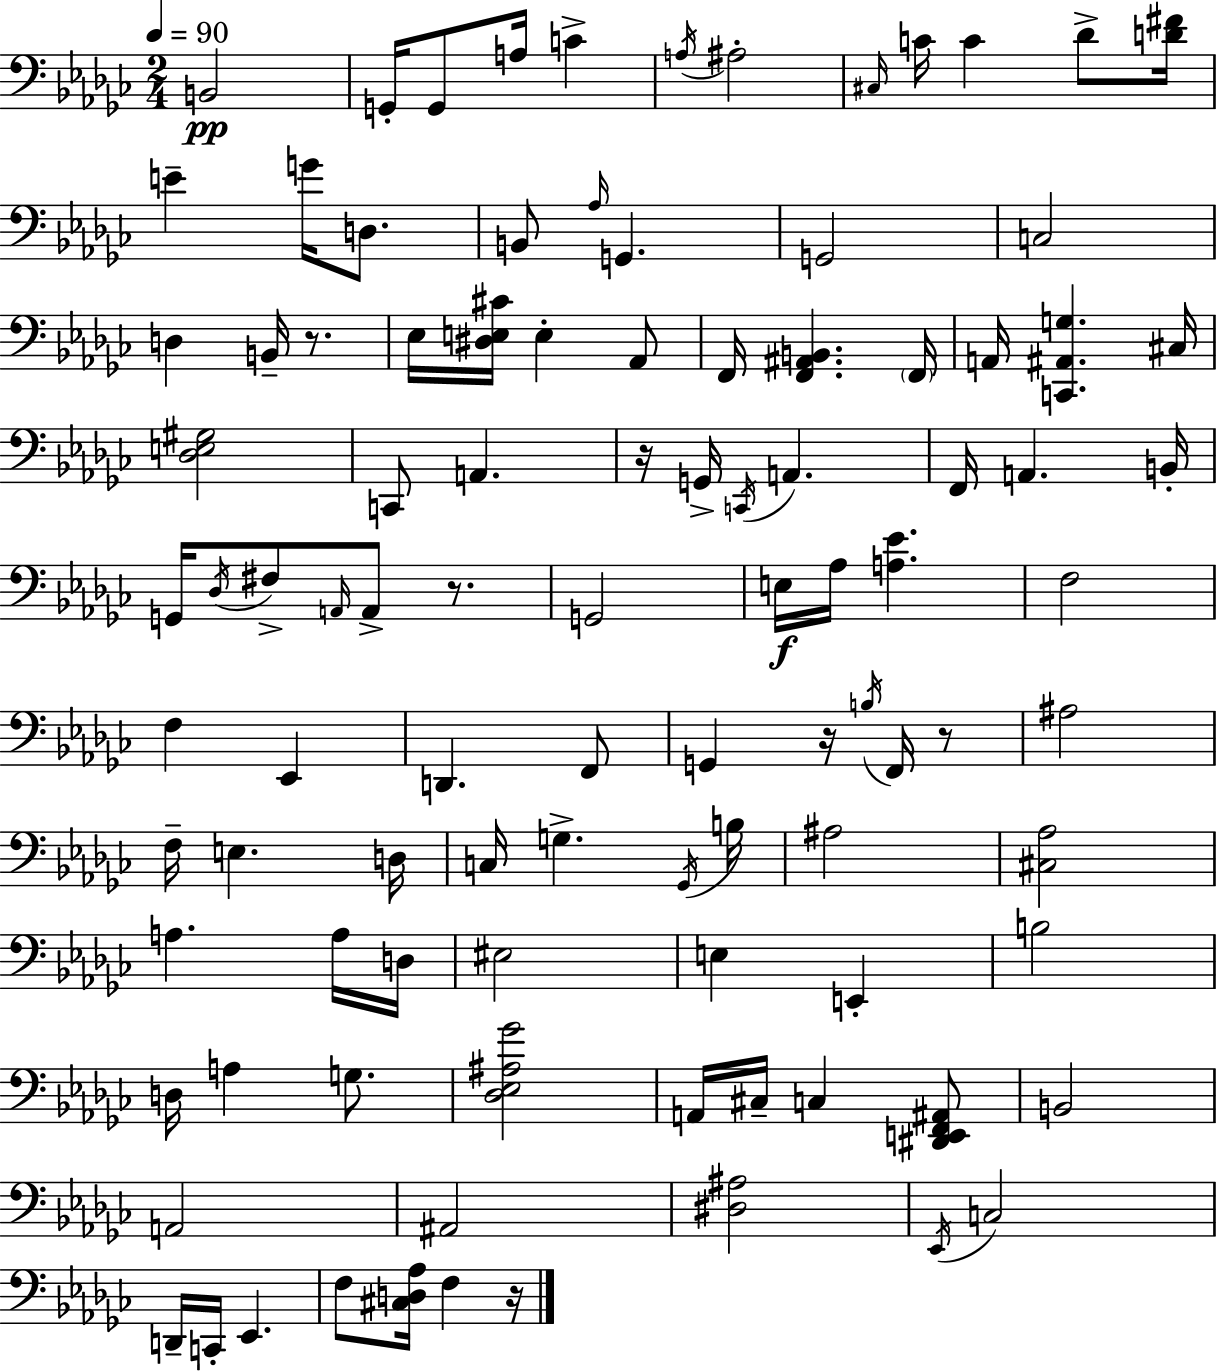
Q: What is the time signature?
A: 2/4